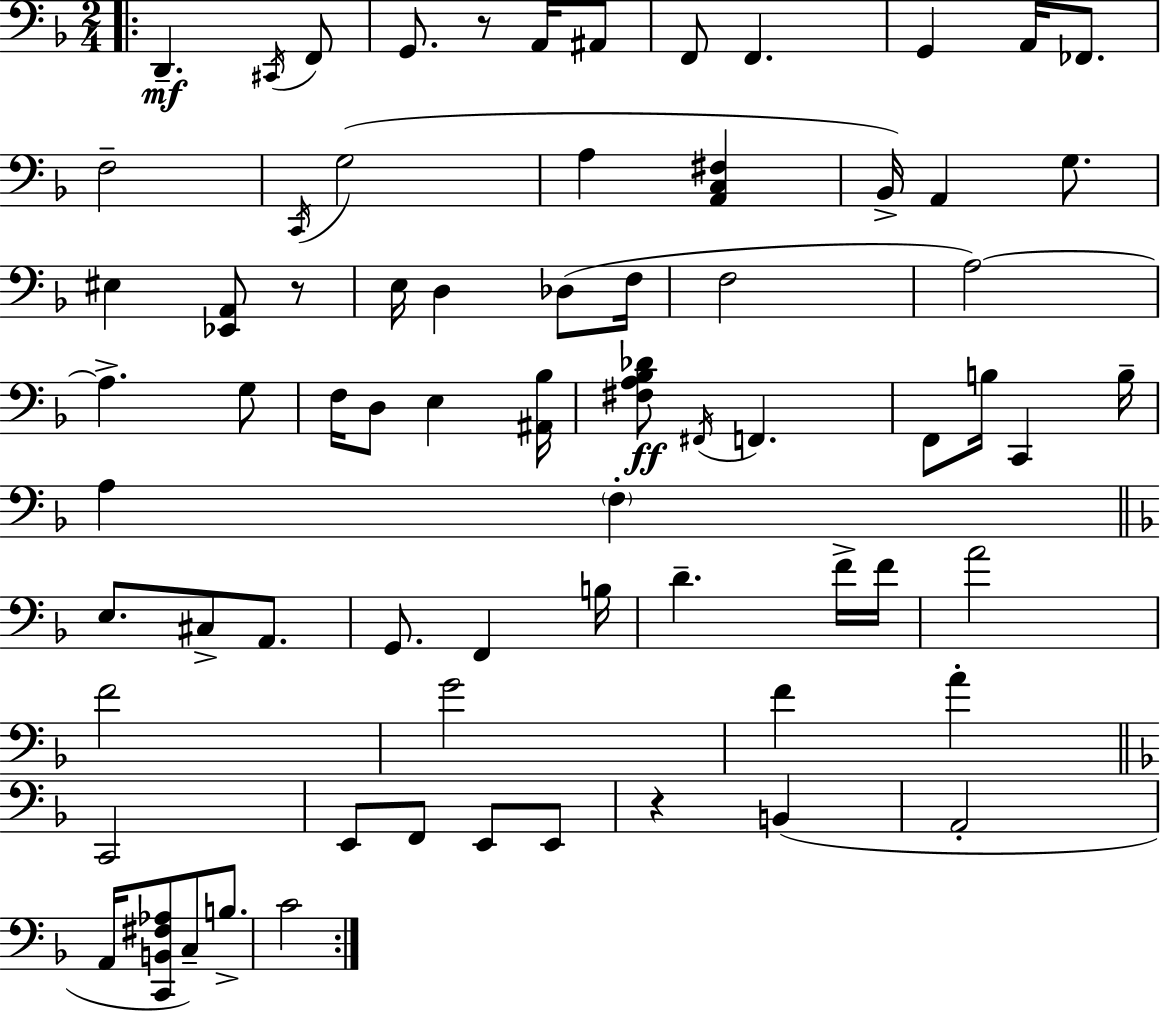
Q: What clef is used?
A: bass